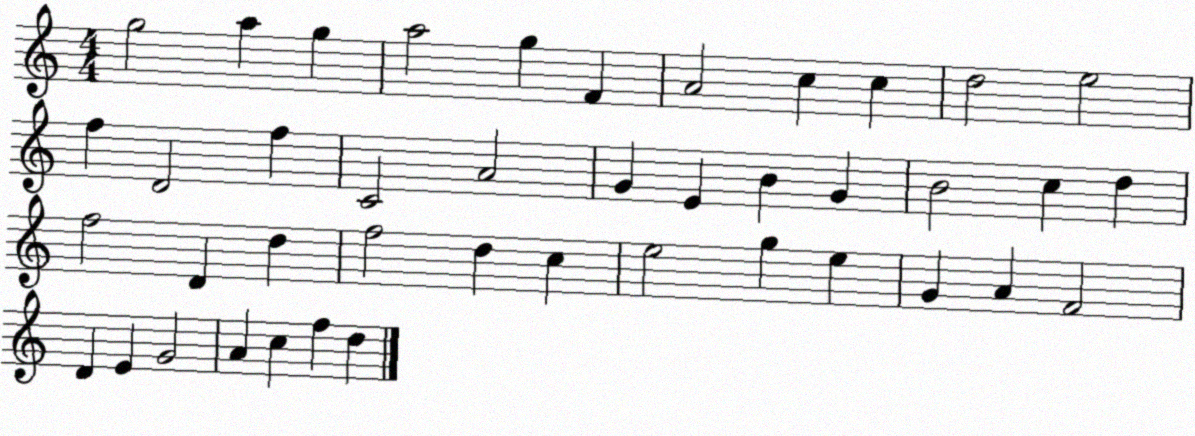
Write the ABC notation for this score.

X:1
T:
M:4/4
L:1/8
K:C
g4 a2 g2 | a4 g2 F2 | A4 c2 c2 | d4 e4 |
f2 D4 f2 | C4 A4 | G2 E2 B2 G2 | B4 c2 d2 |
f4 D2 d2 | f4 d2 c2 | e4 g2 e2 | G2 A2 F4 |
D2 E2 G4 | A2 c2 f2 d2 |]